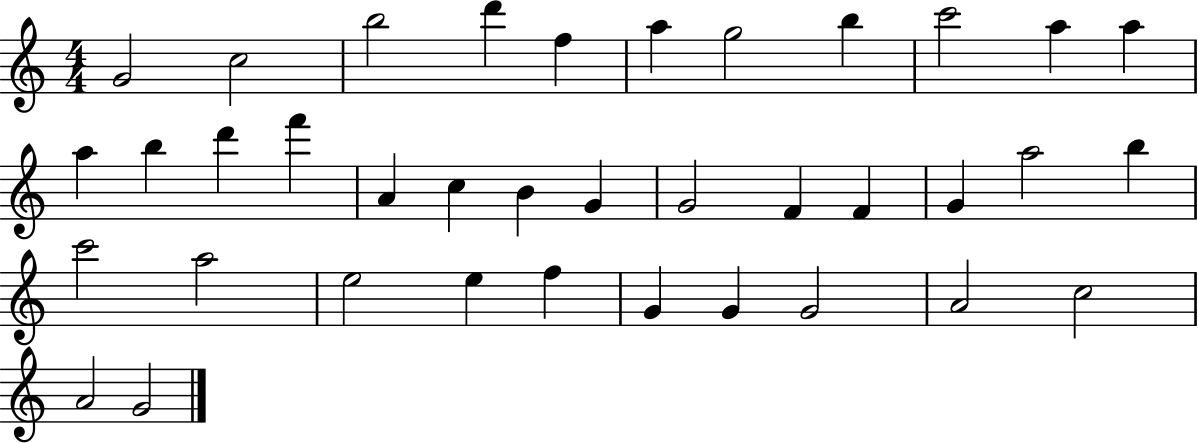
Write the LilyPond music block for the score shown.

{
  \clef treble
  \numericTimeSignature
  \time 4/4
  \key c \major
  g'2 c''2 | b''2 d'''4 f''4 | a''4 g''2 b''4 | c'''2 a''4 a''4 | \break a''4 b''4 d'''4 f'''4 | a'4 c''4 b'4 g'4 | g'2 f'4 f'4 | g'4 a''2 b''4 | \break c'''2 a''2 | e''2 e''4 f''4 | g'4 g'4 g'2 | a'2 c''2 | \break a'2 g'2 | \bar "|."
}